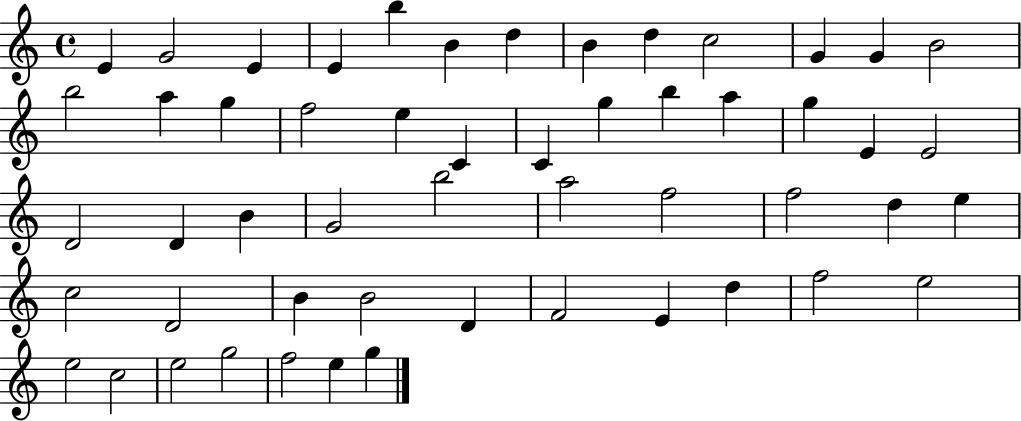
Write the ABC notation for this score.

X:1
T:
M:C
L:1/8
K:C
E2 G4 E2 | E2 b2 B2 d2 | B2 d2 c4 | G2 G2 B4 |
b4 a2 g2 | f4 e2 C2 | C2 g2 b2 a2 | g2 E2 E4 |
D4 D2 B2 | G4 b4 | a4 f4 | f4 d2 e2 |
c4 D4 | B2 B4 D2 | F4 E2 d2 | f4 e4 |
e4 c4 | e4 g4 | f4 e2 g2 |]